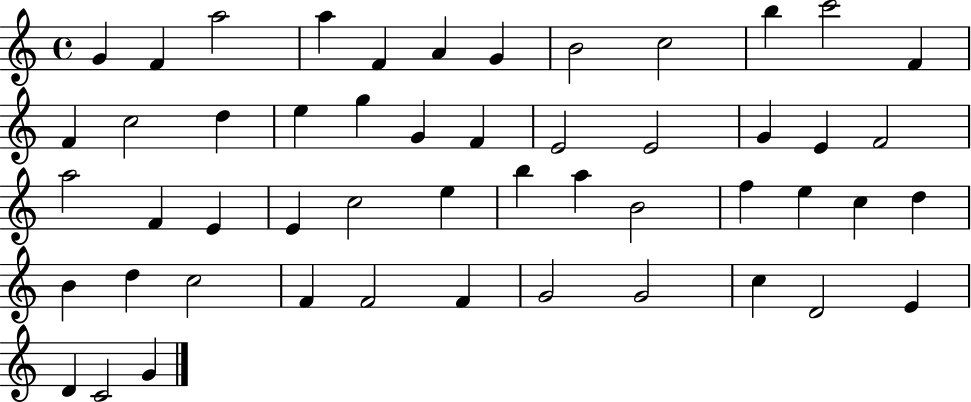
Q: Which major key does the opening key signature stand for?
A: C major